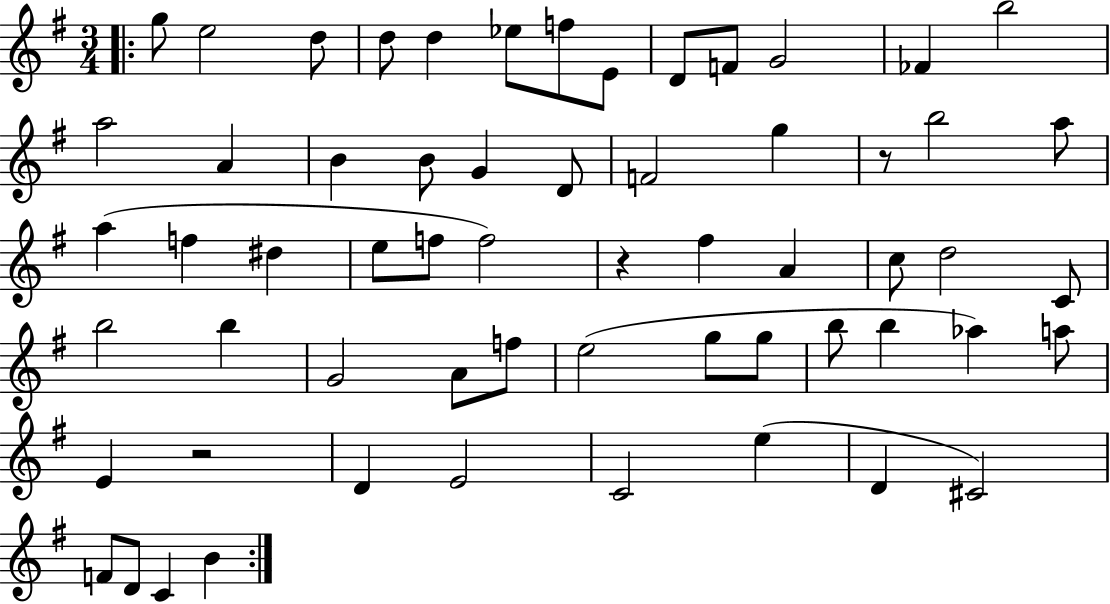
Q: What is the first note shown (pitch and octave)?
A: G5